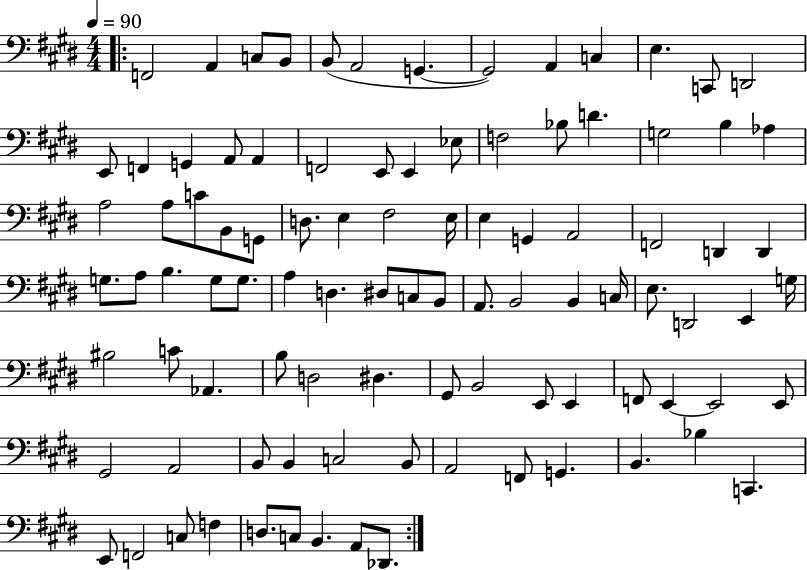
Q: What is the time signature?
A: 4/4